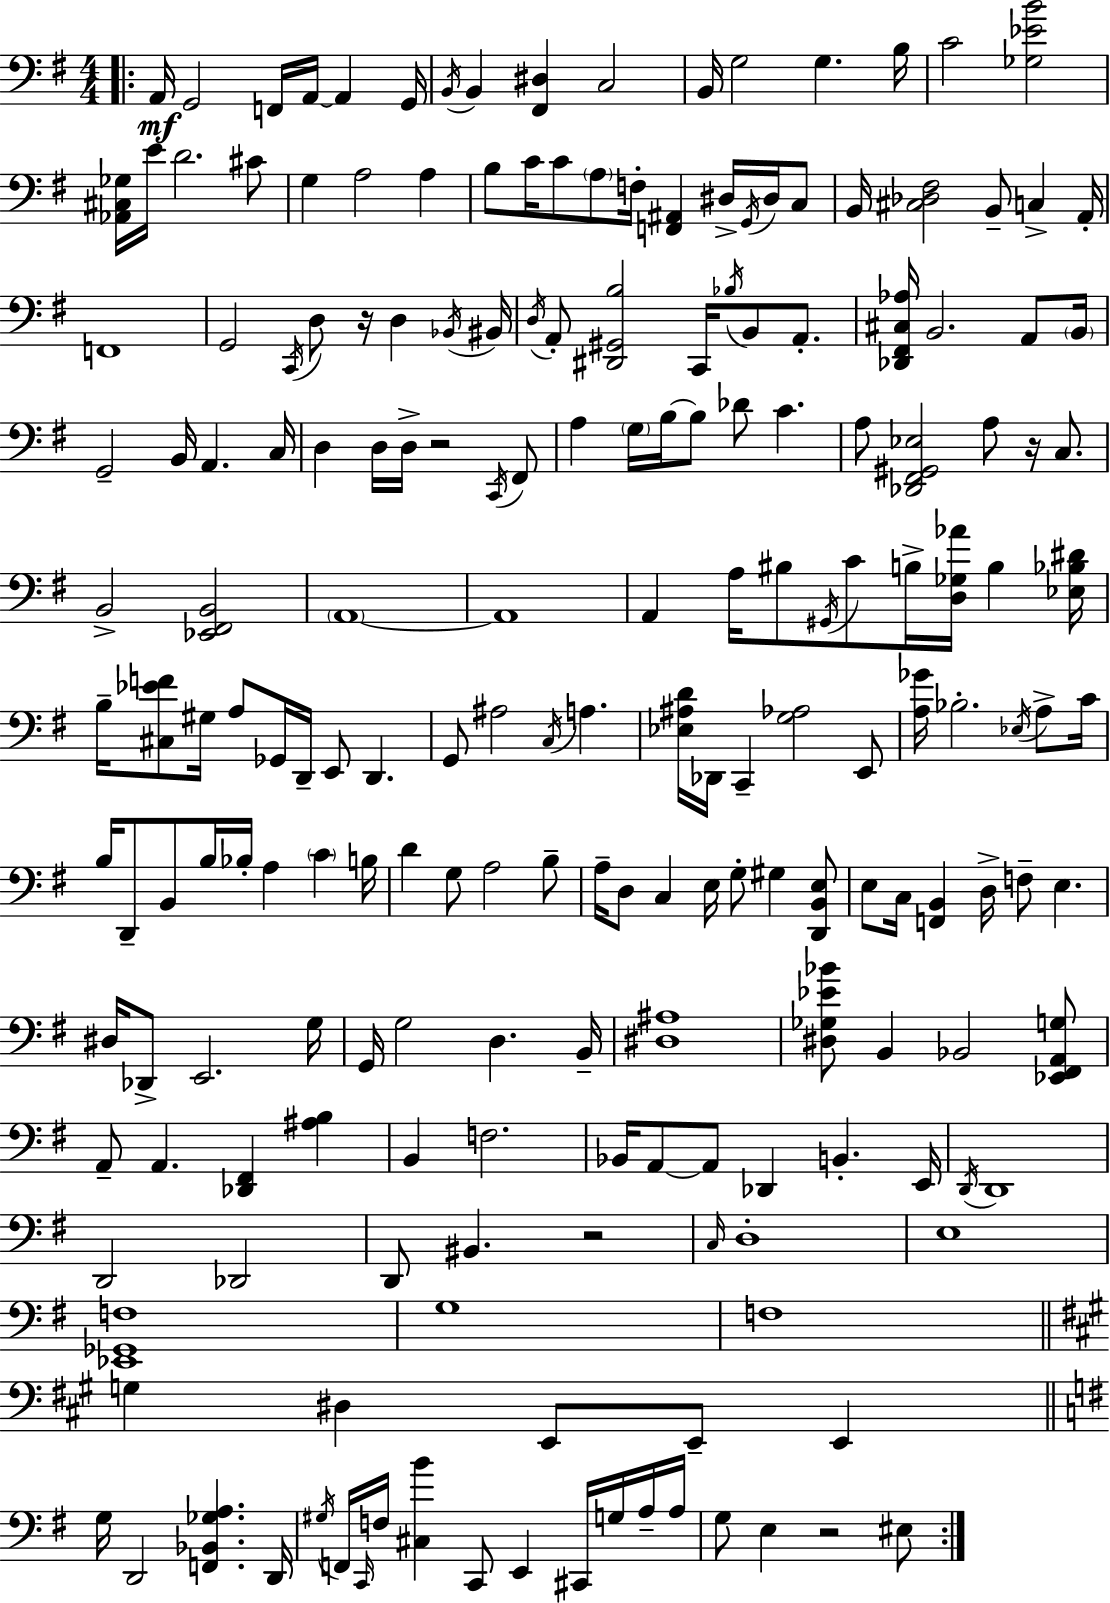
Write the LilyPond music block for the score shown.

{
  \clef bass
  \numericTimeSignature
  \time 4/4
  \key g \major
  \repeat volta 2 { \bar ".|:" a,16\mf g,2 f,16 a,16~ a,4 g,16 | \acciaccatura { b,16 } b,4 <fis, dis>4 c2 | b,16 g2 g4. b16 | c'2 <ges ees' b'>2 | \break <aes, cis ges>16 e'16 d'2. cis'8 | g4 a2 a4 | b8 c'16 c'8 \parenthesize a8 f16-. <f, ais,>4 dis16-> \acciaccatura { g,16 } dis16 c8 | b,16 <cis des fis>2 b,8-- c4-> a,16-. | \break f,1 | g,2 \acciaccatura { c,16 } d8 r16 d4 \acciaccatura { bes,16 } bis,16 | \acciaccatura { d16 } a,8-. <dis, gis, b>2 c,16 \acciaccatura { bes16 } b,8 a,8.-. | <des, fis, cis aes>16 b,2. a,8 \parenthesize b,16 | \break g,2-- b,16 a,4. c16 | d4 d16 d16-> r2 \acciaccatura { c,16 } fis,8 | a4 \parenthesize g16 b16~ b8 des'8 c'4. | a8 <des, fis, gis, ees>2 a8 r16 c8. | \break b,2-> <ees, fis, b,>2 | \parenthesize a,1~ | a,1 | a,4 a16 bis8 \acciaccatura { gis,16 } c'8 b16-> <d ges aes'>16 b4 <ees bes dis'>16 | \break b16-- <cis ees' f'>8 gis16 a8 ges,16 d,16-- e,8 d,4. | g,8 ais2 \acciaccatura { c16 } a4. | <ees ais d'>16 des,16 c,4-- <g aes>2 e,8 | <a ges'>16 bes2.-. \acciaccatura { ees16 } a8-> c'16 | \break b16 d,8-- b,8 b16 bes16-. a4 \parenthesize c'4 b16 | d'4 g8 a2 b8-- | a16-- d8 c4 e16 g8-. gis4 <d, b, e>8 | e8 c16 <f, b,>4 d16-> f8-- e4. | \break dis16 des,8-> e,2. g16 | g,16 g2 d4. b,16-- | <dis ais>1 | <dis ges ees' bes'>8 b,4 bes,2 <ees, fis, a, g>8 | \break a,8-- a,4. <des, fis,>4 <ais b>4 | b,4 f2. | bes,16 a,8~ a,8 des,4 b,4.-. e,16 | \acciaccatura { d,16 } d,1 | \break d,2 des,2 | d,8 bis,4. r2 | \grace { c16 } d1-. | e1 | \break <ees, ges, f>1 | g1 | f1 | \bar "||" \break \key a \major g4 dis4 e,8 e,8-- e,4 | \bar "||" \break \key e \minor g16 d,2 <f, bes, ges a>4. d,16 | \acciaccatura { gis16 } f,16 \grace { c,16 } f16 <cis b'>4 c,8 e,4 cis,16 g16 a16-- a16 | g8 e4 r2 eis8 | }
}